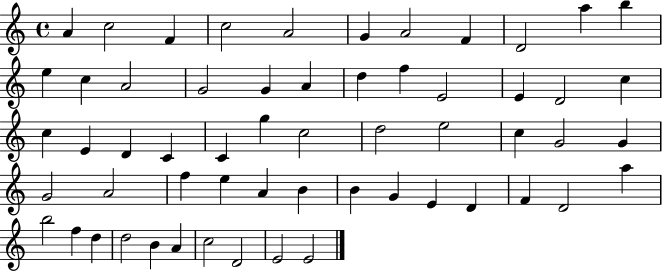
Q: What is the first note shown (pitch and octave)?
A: A4